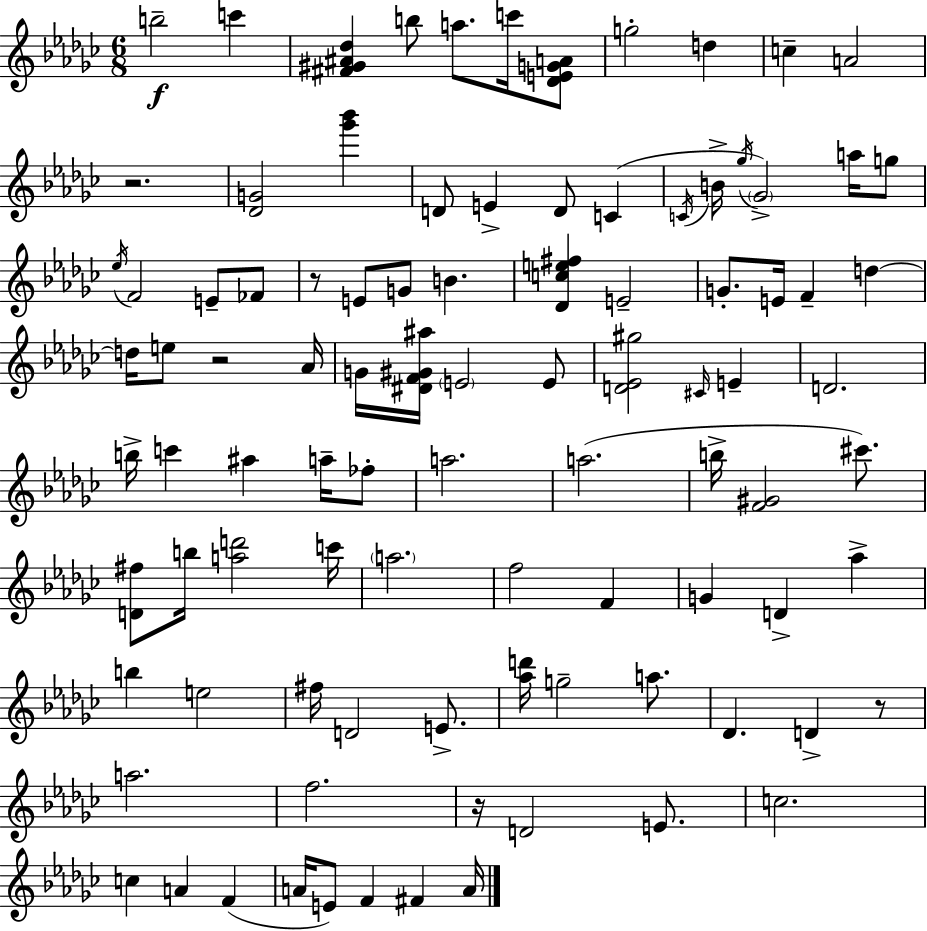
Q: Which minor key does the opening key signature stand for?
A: Eb minor